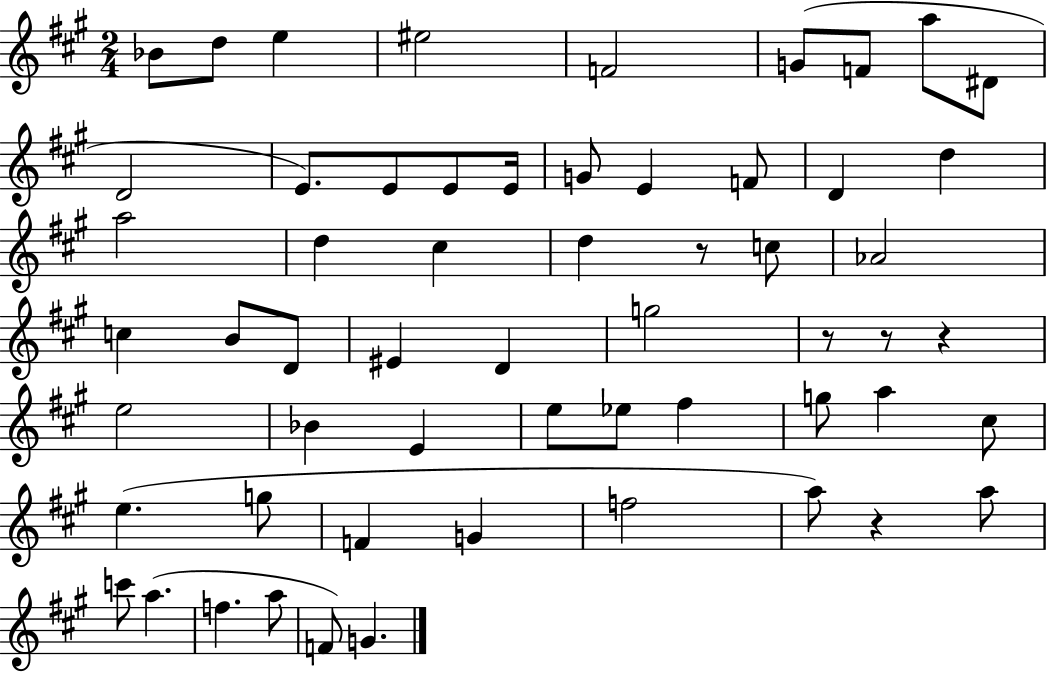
{
  \clef treble
  \numericTimeSignature
  \time 2/4
  \key a \major
  bes'8 d''8 e''4 | eis''2 | f'2 | g'8( f'8 a''8 dis'8 | \break d'2 | e'8.) e'8 e'8 e'16 | g'8 e'4 f'8 | d'4 d''4 | \break a''2 | d''4 cis''4 | d''4 r8 c''8 | aes'2 | \break c''4 b'8 d'8 | eis'4 d'4 | g''2 | r8 r8 r4 | \break e''2 | bes'4 e'4 | e''8 ees''8 fis''4 | g''8 a''4 cis''8 | \break e''4.( g''8 | f'4 g'4 | f''2 | a''8) r4 a''8 | \break c'''8 a''4.( | f''4. a''8 | f'8) g'4. | \bar "|."
}